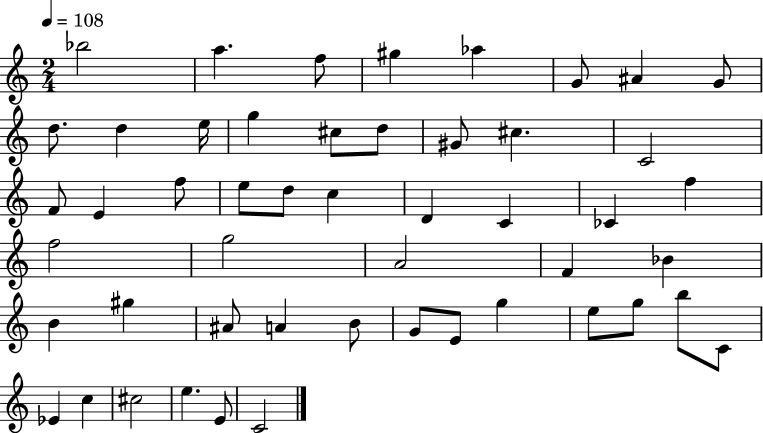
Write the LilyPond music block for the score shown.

{
  \clef treble
  \numericTimeSignature
  \time 2/4
  \key c \major
  \tempo 4 = 108
  bes''2 | a''4. f''8 | gis''4 aes''4 | g'8 ais'4 g'8 | \break d''8. d''4 e''16 | g''4 cis''8 d''8 | gis'8 cis''4. | c'2 | \break f'8 e'4 f''8 | e''8 d''8 c''4 | d'4 c'4 | ces'4 f''4 | \break f''2 | g''2 | a'2 | f'4 bes'4 | \break b'4 gis''4 | ais'8 a'4 b'8 | g'8 e'8 g''4 | e''8 g''8 b''8 c'8 | \break ees'4 c''4 | cis''2 | e''4. e'8 | c'2 | \break \bar "|."
}